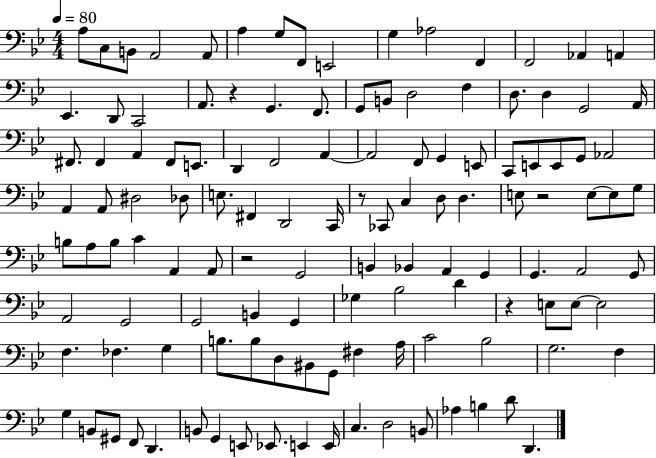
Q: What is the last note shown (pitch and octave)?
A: D2